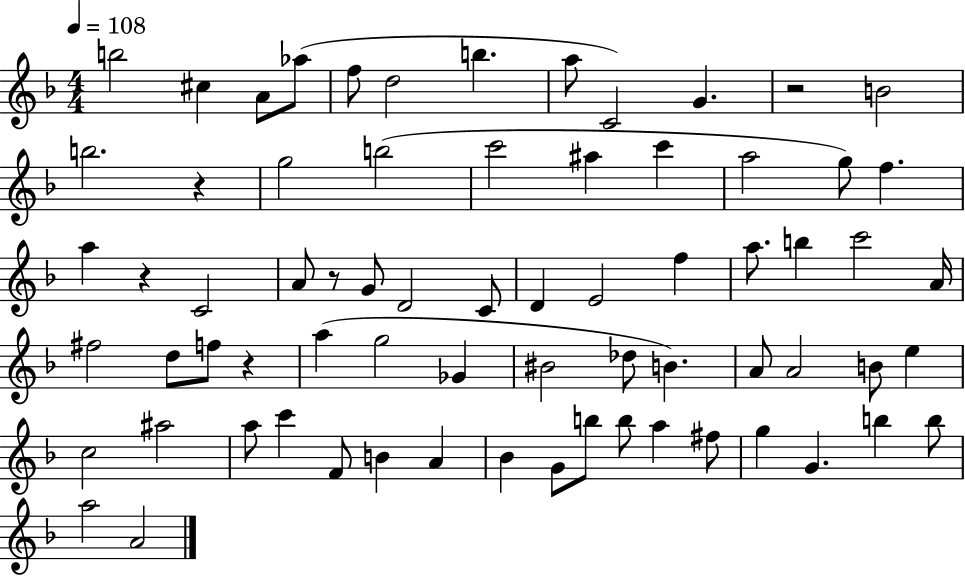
B5/h C#5/q A4/e Ab5/e F5/e D5/h B5/q. A5/e C4/h G4/q. R/h B4/h B5/h. R/q G5/h B5/h C6/h A#5/q C6/q A5/h G5/e F5/q. A5/q R/q C4/h A4/e R/e G4/e D4/h C4/e D4/q E4/h F5/q A5/e. B5/q C6/h A4/s F#5/h D5/e F5/e R/q A5/q G5/h Gb4/q B#4/h Db5/e B4/q. A4/e A4/h B4/e E5/q C5/h A#5/h A5/e C6/q F4/e B4/q A4/q Bb4/q G4/e B5/e B5/e A5/q F#5/e G5/q G4/q. B5/q B5/e A5/h A4/h